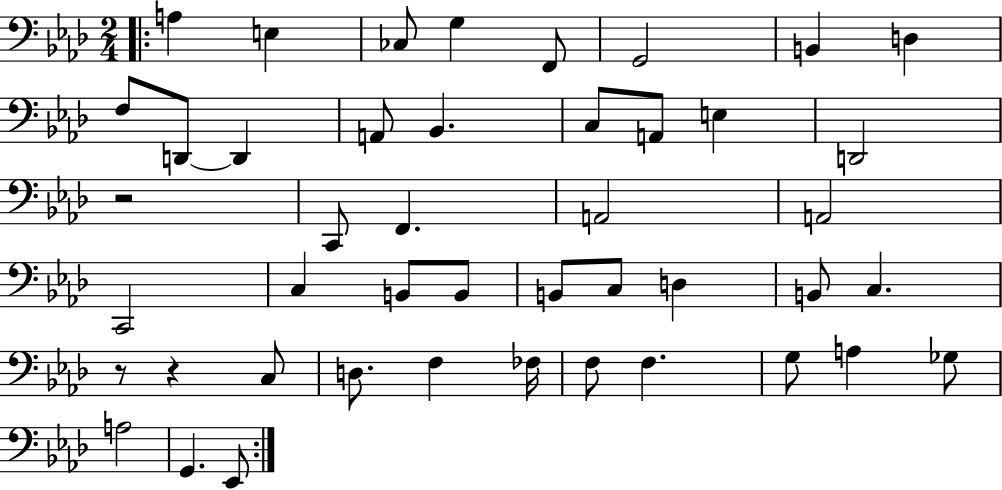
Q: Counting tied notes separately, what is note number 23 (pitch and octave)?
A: C3